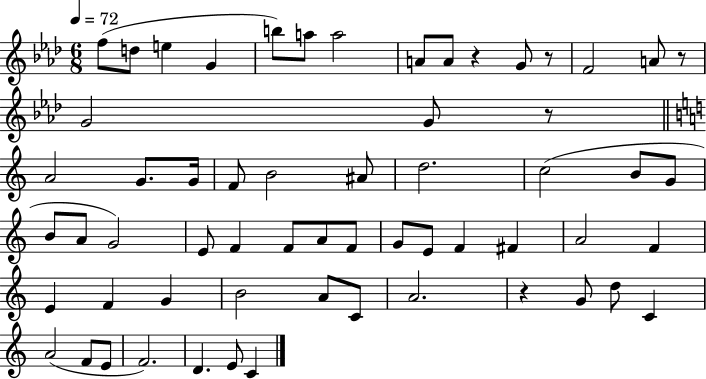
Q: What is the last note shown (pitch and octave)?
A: C4